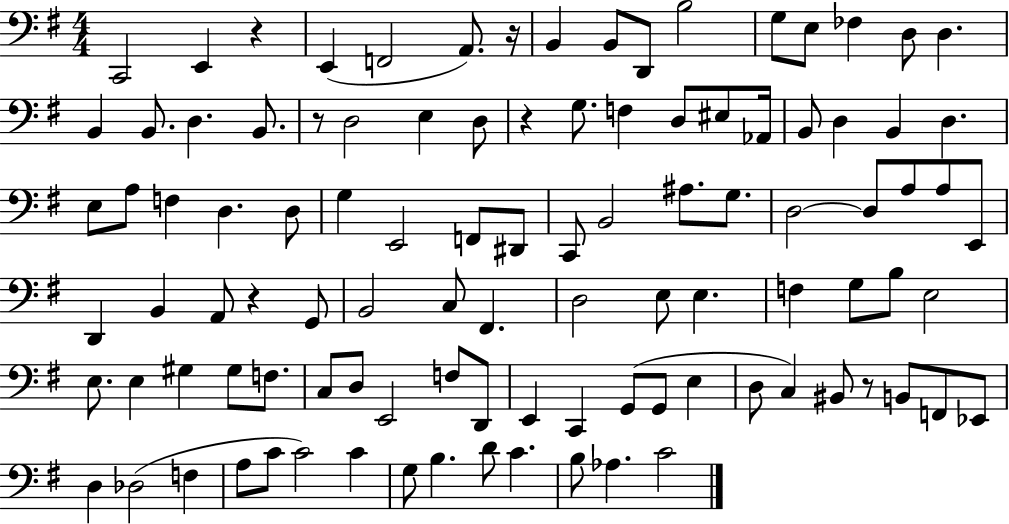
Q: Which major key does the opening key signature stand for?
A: G major